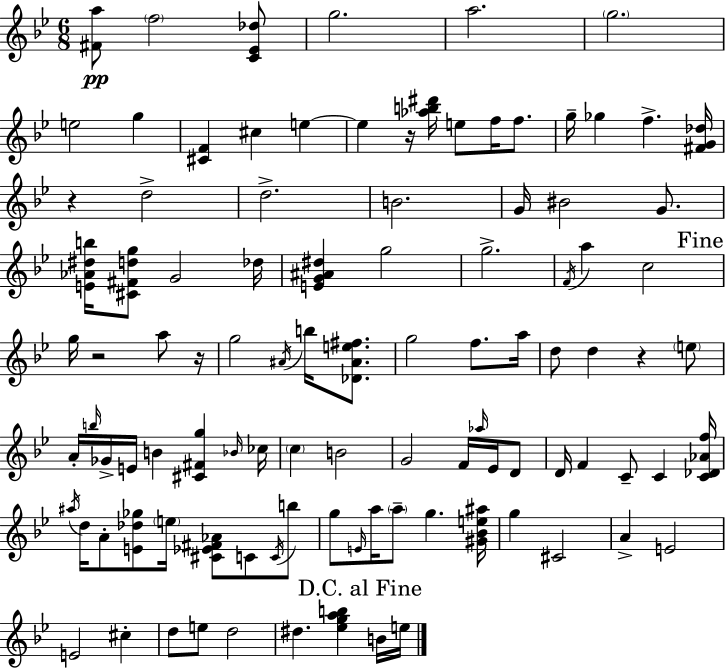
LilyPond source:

{
  \clef treble
  \numericTimeSignature
  \time 6/8
  \key bes \major
  <fis' a''>8\pp \parenthesize f''2 <c' ees' des''>8 | g''2. | a''2. | \parenthesize g''2. | \break e''2 g''4 | <cis' f'>4 cis''4 e''4~ | e''4 r16 <aes'' b'' dis'''>16 e''8 f''16 f''8. | g''16-- ges''4 f''4.-> <fis' g' des''>16 | \break r4 d''2-> | d''2.-> | b'2. | g'16 bis'2 g'8. | \break <e' aes' dis'' b''>16 <cis' fis' d'' g''>8 g'2 des''16 | <e' g' ais' dis''>4 g''2 | g''2.-> | \acciaccatura { f'16 } a''4 c''2 | \break \once \override Score.RehearsalMark.break-visibility = #begin-of-line-invisible \once \override Score.RehearsalMark.self-alignment-X = #RIGHT \mark "Fine" g''16 r2 a''8 r16 | g''2 \acciaccatura { ais'16 } b''16 <des' ais' e'' fis''>8. | g''2 f''8. a''16 | d''8 d''4 r4 \parenthesize e''8 | \break a'16-. \grace { b''16 } ges'16-> e'16 b'4 <cis' fis' g''>4 \grace { bes'16 } ces''16 | \parenthesize c''4 b'2 | g'2 f'16 \grace { aes''16 } ees'16 d'8 | d'16 f'4 c'8-- c'4 <c' des' aes' f''>16 | \break \acciaccatura { ais''16 } d''16 a'8-. <e' des'' ges''>8 \parenthesize e''16 <cis' ees' fis' aes'>8 c'8 \acciaccatura { c'16 } b''8 | g''8 \grace { e'16 } a''16 \parenthesize a''8-- g''4. <gis' bes' e'' ais''>16 | g''4 cis'2 | a'4-> e'2 | \break e'2 cis''4-. | d''8 e''8 d''2 | dis''4. <ees'' g'' a'' b''>4 b'16 e''16 | \once \override Score.RehearsalMark.break-visibility = #begin-of-line-invisible \once \override Score.RehearsalMark.self-alignment-X = #RIGHT \mark "D.C. al Fine" \bar "|."
}